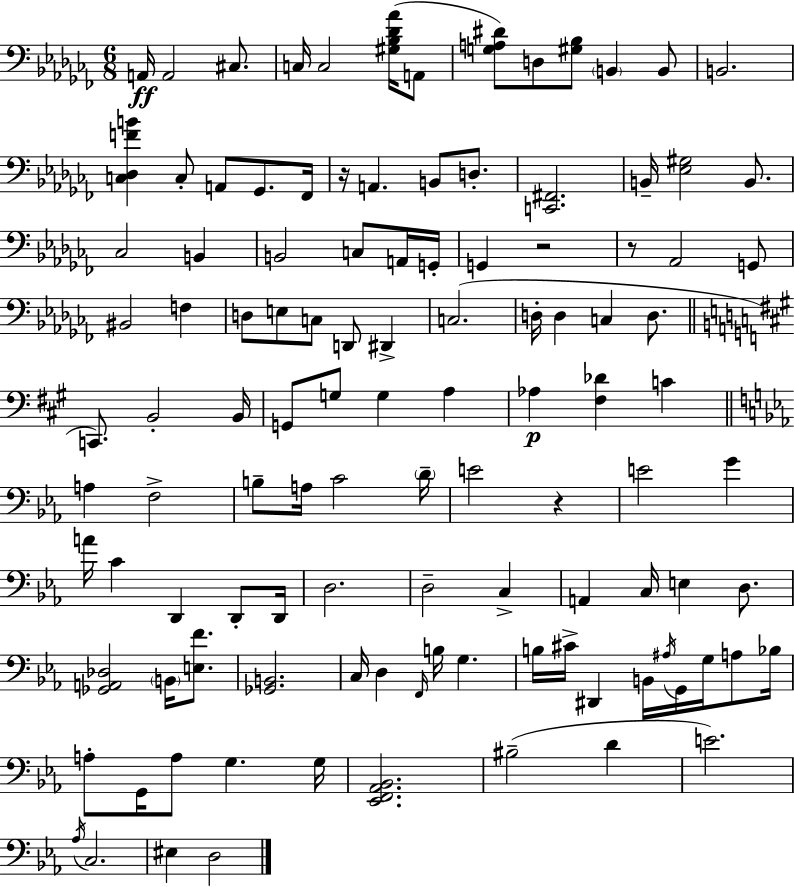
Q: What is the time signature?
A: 6/8